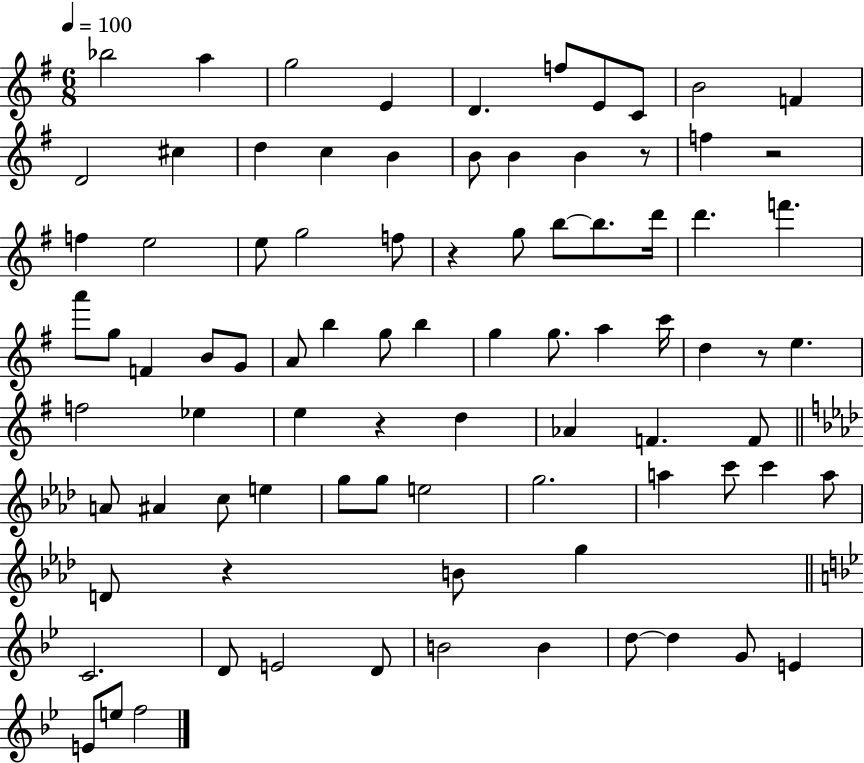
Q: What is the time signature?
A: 6/8